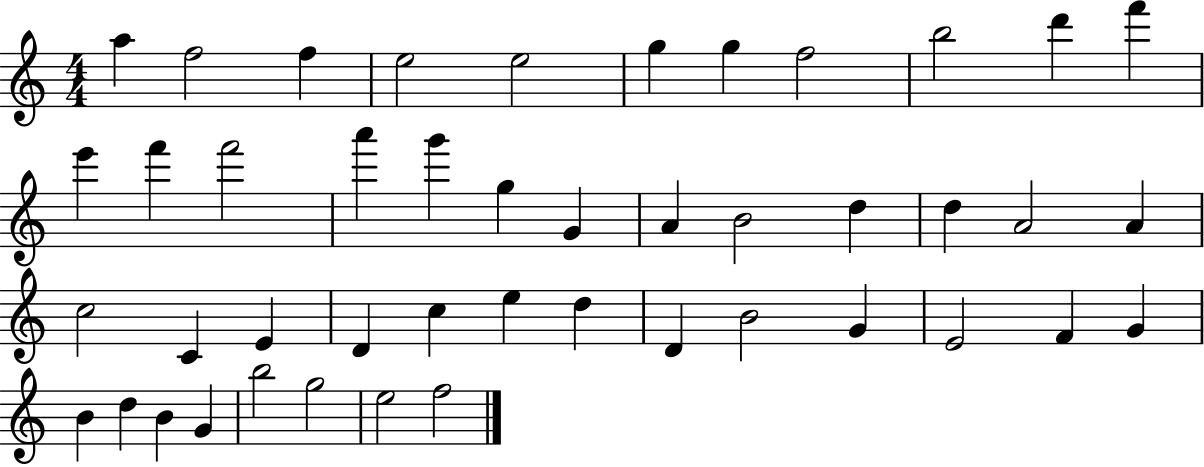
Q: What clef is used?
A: treble